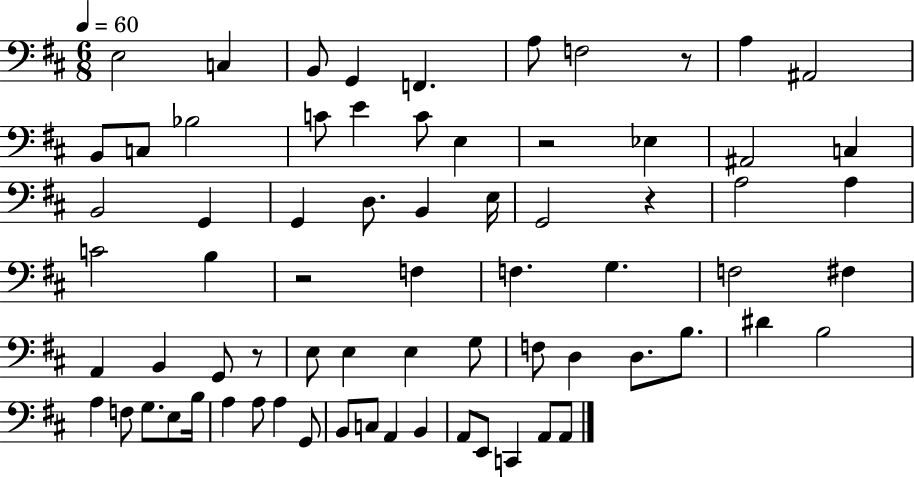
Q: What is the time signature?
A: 6/8